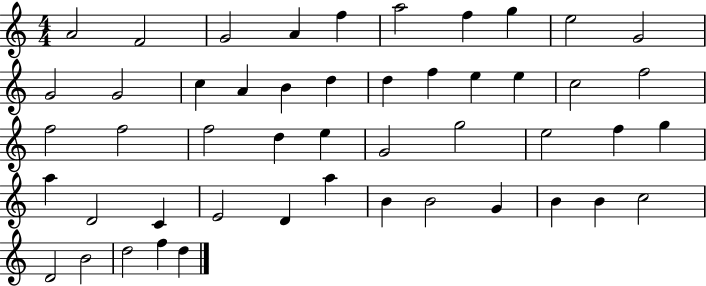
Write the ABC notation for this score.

X:1
T:
M:4/4
L:1/8
K:C
A4 F4 | G4 A2 f2 | a4 f2 g2 | e4 G4 |
G4 G4 | c2 A2 B2 d2 | d2 f2 e2 e2 | c4 f4 |
f4 f4 | f4 d2 e2 | G4 g4 | e4 f2 g2 |
a2 D4 C2 | E4 D2 a2 | B2 B4 G2 | B2 B2 c4 |
D4 B4 | d4 f2 d2 |]